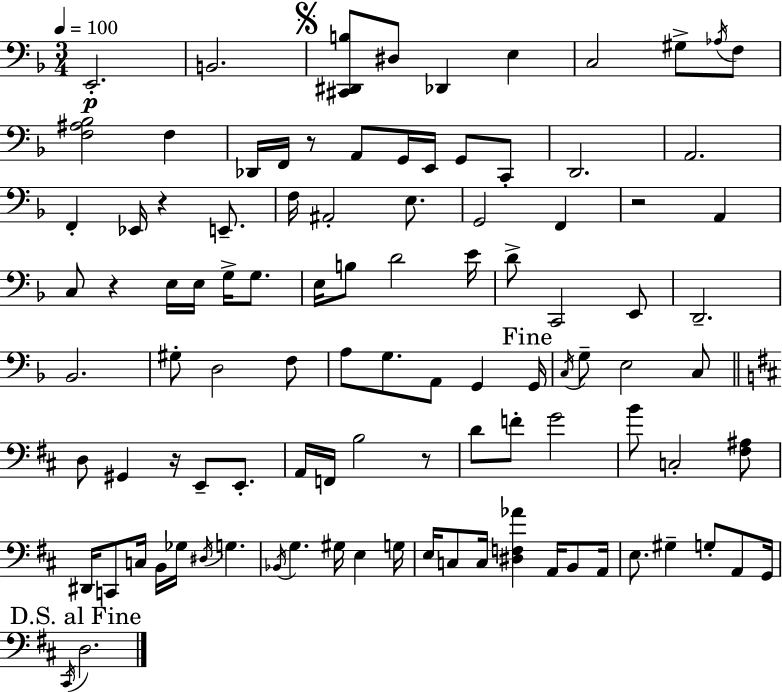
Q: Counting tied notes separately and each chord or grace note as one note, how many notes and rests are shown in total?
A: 101